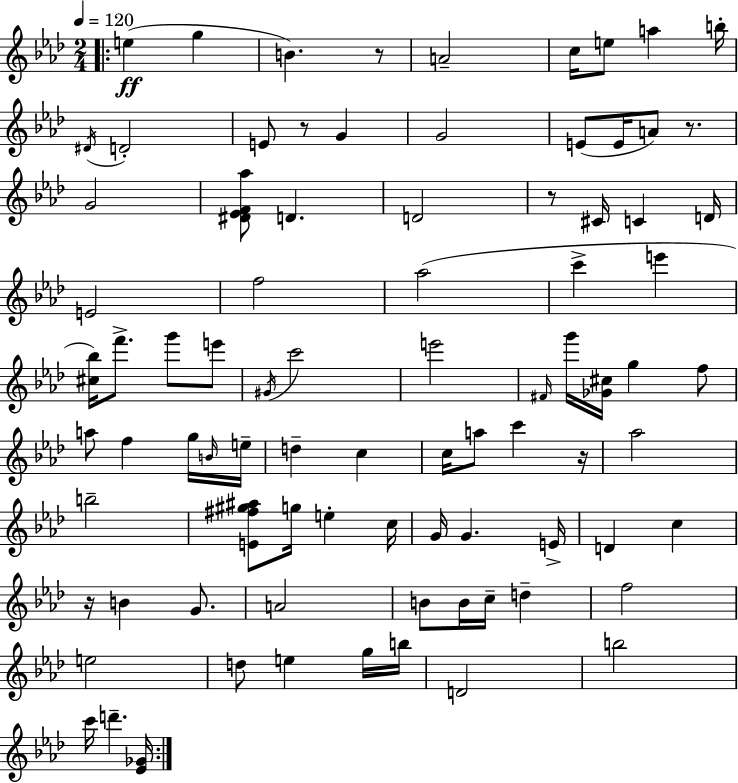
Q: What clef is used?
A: treble